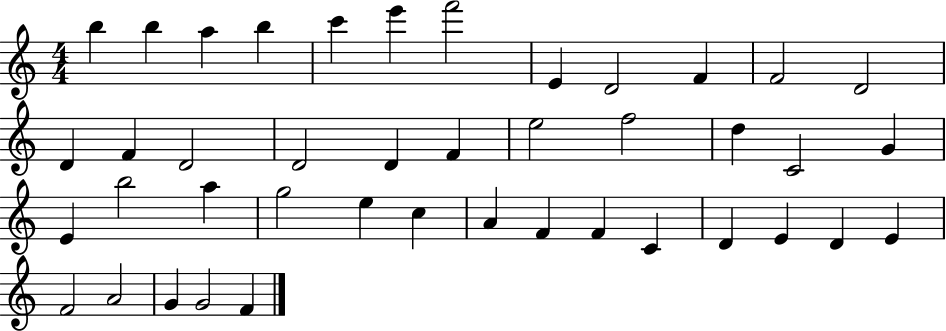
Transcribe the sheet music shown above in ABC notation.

X:1
T:
M:4/4
L:1/8
K:C
b2 b2 a2 b2 | c'2 e'2 f'4 | E2 D4 F2 | F4 D4 |
D2 F2 D4 | D4 D2 F2 | e4 f4 | d2 C4 G2 |
E2 b4 a2 | g4 e2 c2 | A2 F2 F2 C2 | D2 E2 D2 E2 |
F4 A4 | G2 G4 F2 |]